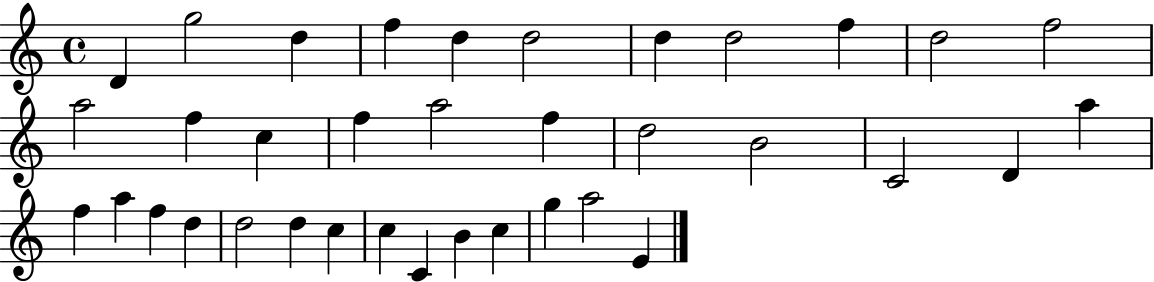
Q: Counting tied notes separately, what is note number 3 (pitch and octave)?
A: D5